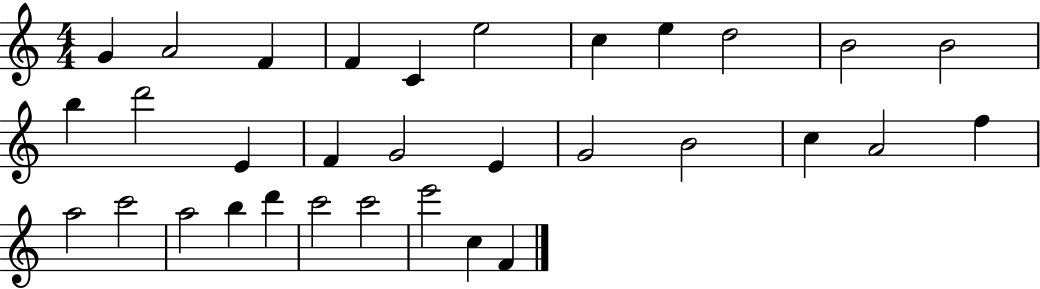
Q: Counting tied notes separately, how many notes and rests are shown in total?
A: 32